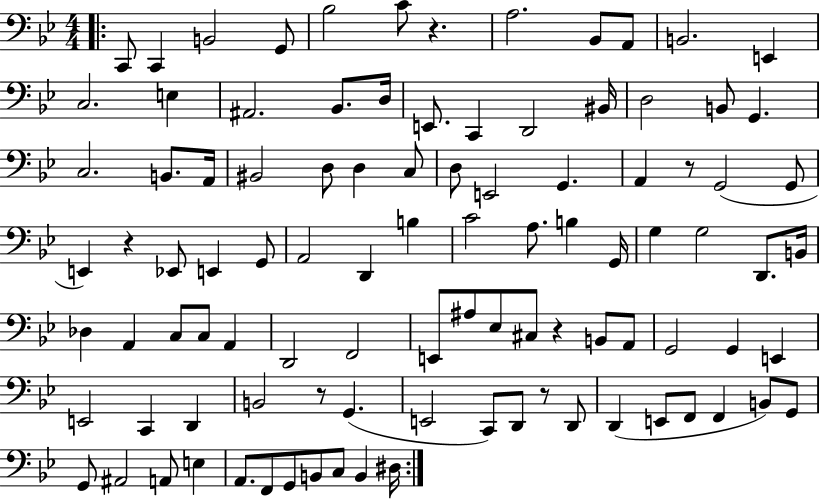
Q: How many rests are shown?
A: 6